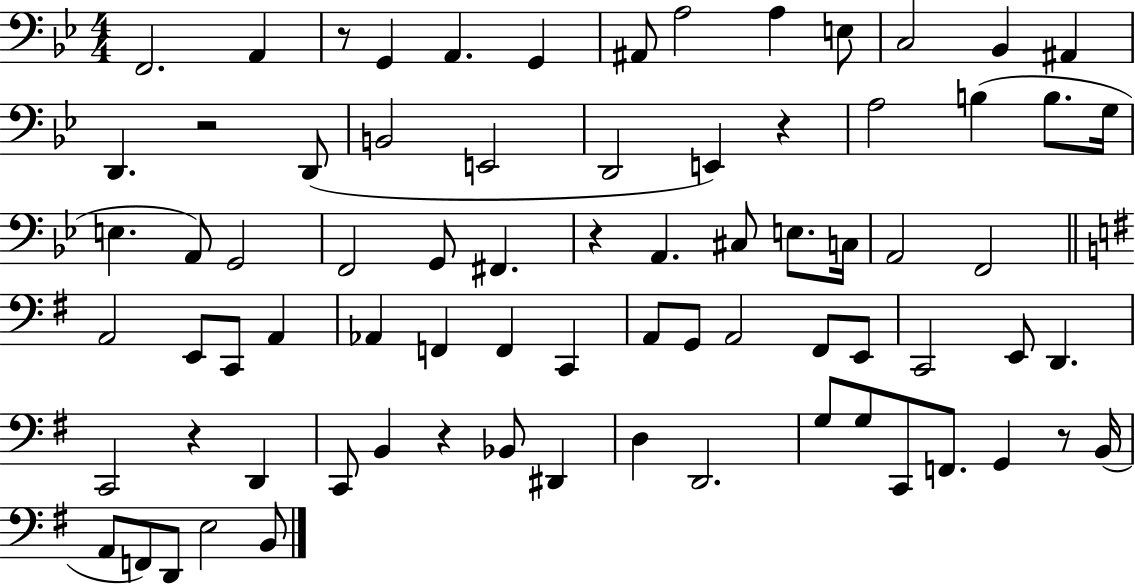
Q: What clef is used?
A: bass